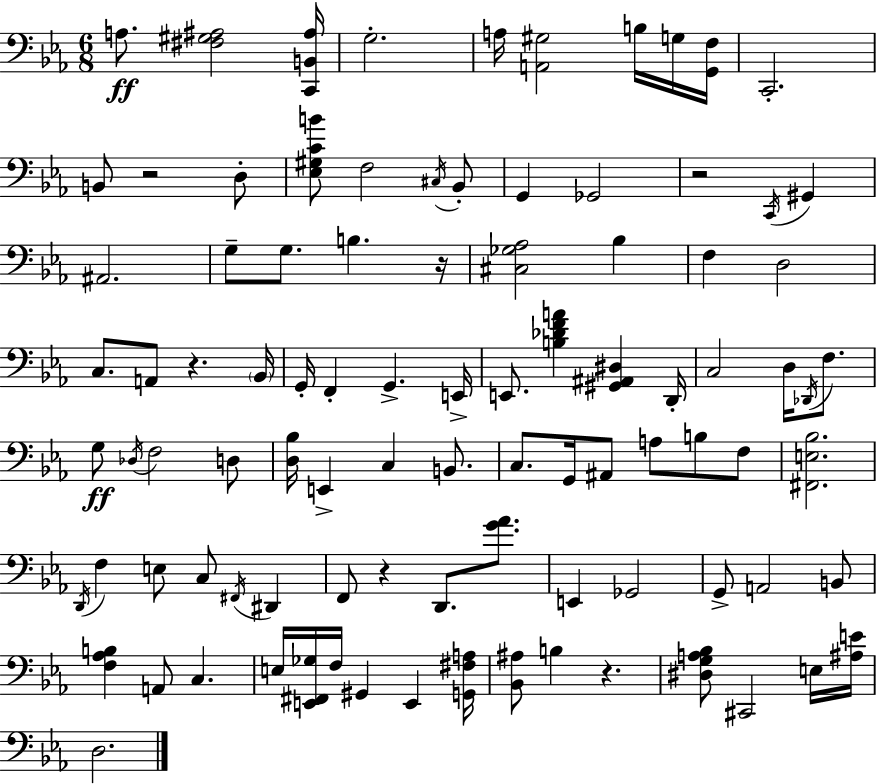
X:1
T:
M:6/8
L:1/8
K:Cm clef=bass
!ff!=A,3/2 [^F,^G,^A,]4 [C,,=B,,^A,]/2 | .G,6 | =A,/2 [=A,,^G,]4 =B,/2 =G,/2 [=G,,F,]/2 | .C,,6 |
=B,, z4 .D, | [E,^G,C=B] F,4 {/^C,/2} ._B,, | G,,2 _G,,4 | z4 {/C,,/2} ^G,,2 |
^A,,6 | !tenuto!G, G,3/2 =B,3 z/2 | [^C,_G,A,]4 B,2 | F,2 D,4 |
C,3/2 =A,, z3 B,,/2 | .G,,/2 .F,,2 !accent!G,,3 !accent!=E,,/2 | =E,,3/2 [=B,_DF=A]2 [^G,,^A,,^D,]2 .=D,,/2 | C,4 D,/2 {/_D,,/2} F,3/2 |
!ff!G, {/_D,/2} F,4 =D, | [D,B,]/2 !accent!=E,,2 C,2 =B,,3/2 | C,3/2 G,,/2 ^A,, =A, =B, F, | [^F,,=E,B,]6 |
{/D,,/2} F,2 =E, C, {/^F,,/2} ^D,,2 | F,, z2 D,,3/2 [GA]3/2 | =E,,2 _G,,4 | !accent!G,, =A,,4 =B,, |
[F,A,=B,]2 =A,, C,3 | =E,/2 [=E,,^F,,_G,]/2 =F,/2 ^G,,2 =E,,2 [=G,,^F,=A,]/2 | [B,,^A,] =B,2 z3 | [^D,G,=A,B,] ^C,,4 =E,/2 [^A,=E]/2 |
D,6 |]